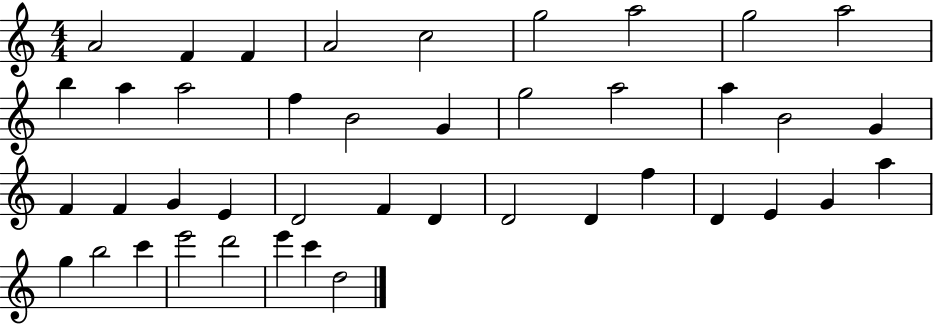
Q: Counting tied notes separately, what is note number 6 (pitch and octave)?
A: G5